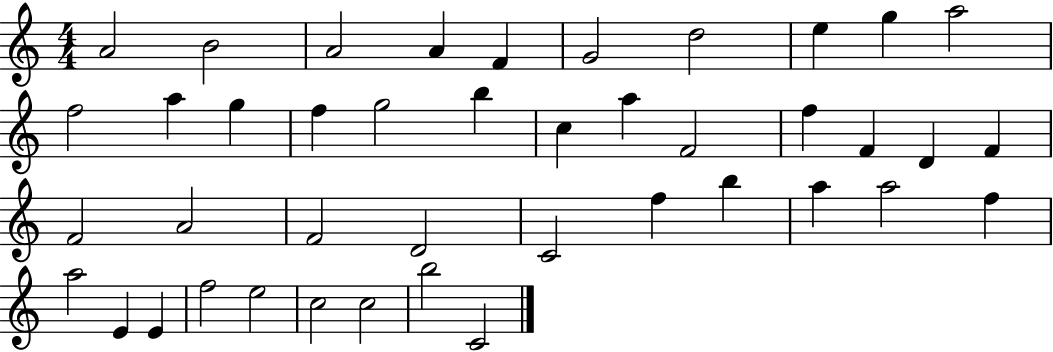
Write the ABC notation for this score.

X:1
T:
M:4/4
L:1/8
K:C
A4 B4 | A4 A2 F2 | G4 d4 | e2 g2 a4 |
f4 a2 g2 | f2 g4 b2 | c2 a2 F4 | f2 F2 D2 F2 |
F4 A4 | F4 D4 | C4 f2 b2 | a2 a4 f2 |
a4 E2 E2 | f4 e4 | c4 c4 | b4 C4 |]